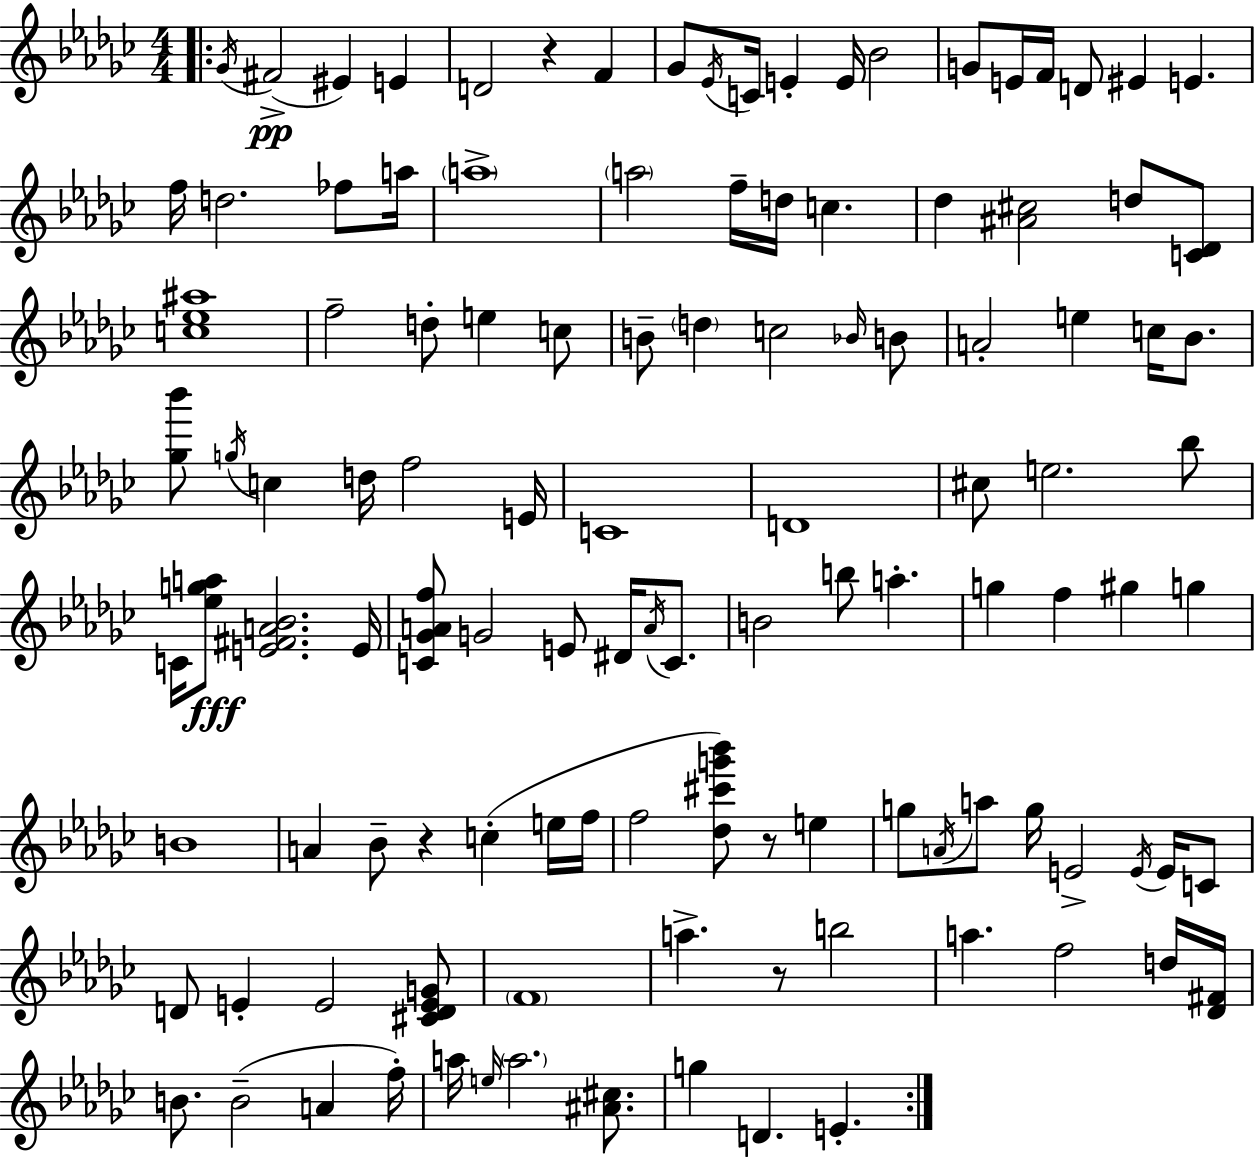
X:1
T:
M:4/4
L:1/8
K:Ebm
|: {/G/2} (!pp!!accent!^F4 ^E2) =E2 | =D4 z2 F2 | G {/E/2} =C/2 .=E2 =E/2 B4 | =G =E/2 F/2 =D ^E2 =E3 |
f/2 =d6 _f =a/2 | !accent!=a8 | =a4 !tenuto!f/2 =d/2 =c3 | d2 [^A^c]4 =d [=C_D] |
[=ce^a]8 | !tenuto!f4 .=d =e2 =c | !tenuto!=B =d2 =c4 {_B/2} =B | .=A4 =e2 =c/2 B3/2 |
[gb'] {/=g/2} =c2 =d/2 f4 =E/2 | =C8 | =D8 | ^c =e6 b |
=C/2 !fff![e=g=a] [=E^F=AB]6 =E/2 | [=CG=Af] =G4 =E ^D/2 {/=A/2} =C3/2 | =B4 =b .=a3 | =g2 f2 ^g2 =g2 |
=B8 | =A2 !tenuto!B z2 (.=c2 =e/2 f/2 | f4 [d^c'=g'b']) z =e2 | =g {/=A/2} =a =g/2 !accent!=E4 {/=E/2} =E/2 =C |
=D .=E2 =E4 [^C=D=E=G] | F8 | !accent!=a3 z =b4 | =a3 f4 =d/2 [_D^F]/2 |
=B3/2 (!tenuto!=B4 =A2 .f/2) | =a/2 {=e/2} =a6 [^A^c]3/2 | =g2 =D3 .=E3 :|